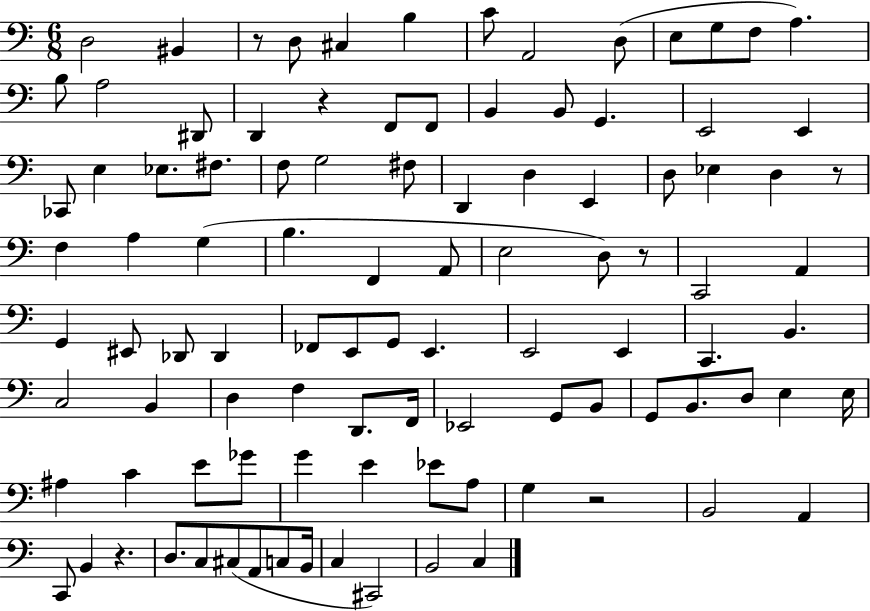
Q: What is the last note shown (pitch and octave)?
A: C3